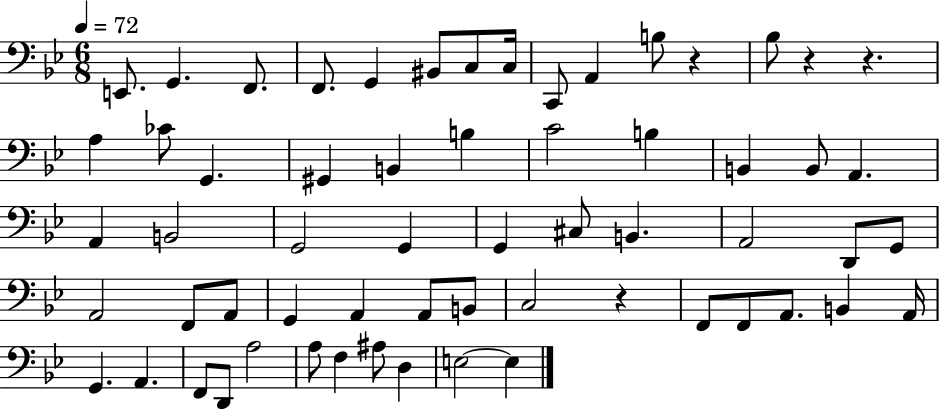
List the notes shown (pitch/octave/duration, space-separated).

E2/e. G2/q. F2/e. F2/e. G2/q B#2/e C3/e C3/s C2/e A2/q B3/e R/q Bb3/e R/q R/q. A3/q Cb4/e G2/q. G#2/q B2/q B3/q C4/h B3/q B2/q B2/e A2/q. A2/q B2/h G2/h G2/q G2/q C#3/e B2/q. A2/h D2/e G2/e A2/h F2/e A2/e G2/q A2/q A2/e B2/e C3/h R/q F2/e F2/e A2/e. B2/q A2/s G2/q. A2/q. F2/e D2/e A3/h A3/e F3/q A#3/e D3/q E3/h E3/q